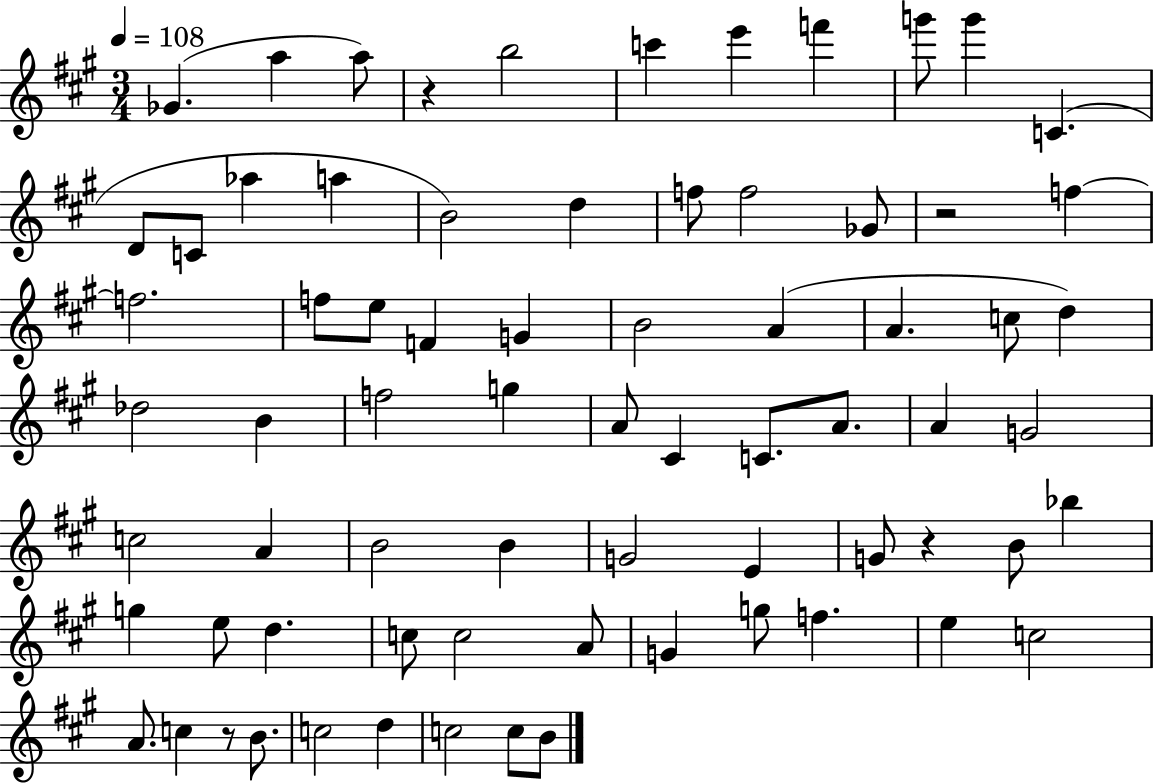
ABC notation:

X:1
T:
M:3/4
L:1/8
Q:1/4=108
K:A
(_G3 a2 a) | z2 b4 | =c'2 e'2 =f'2 | =g' =g'2 (=C3 |
D =C _a2 =a2 | B4) d2 | =f =f4 _G | z4 =f2- |
=f6 | =f e =F2 =G2 | B4 (A2 | A3 =c d2) |
_d4 B2 | =f4 =g2 | A C2 =C3/2 A3/2 | A2 =G4 |
=c4 A2 | B4 B2 | =G4 E2 | =G z2 B _b2 |
=g2 e d3 | =c =c4 A | =G2 =g =f3 | e2 =c4 |
A3/2 =c2 z B3/2 | =c4 d2 | =c4 =c B |]